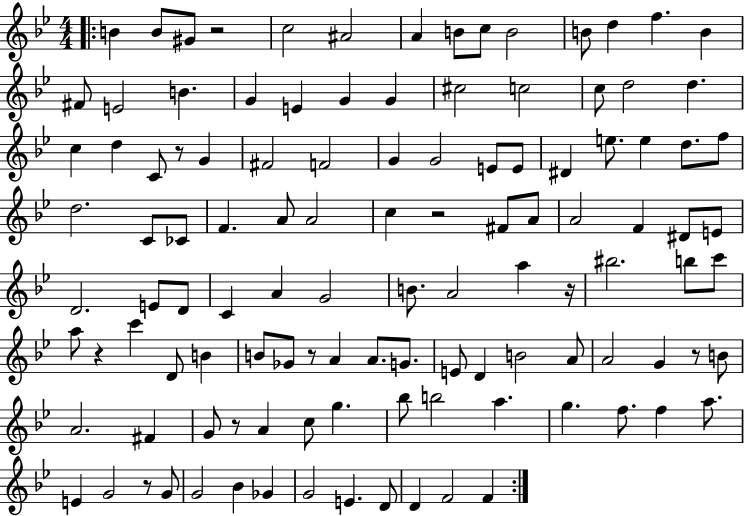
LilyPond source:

{
  \clef treble
  \numericTimeSignature
  \time 4/4
  \key bes \major
  \repeat volta 2 { \bar ".|:" b'4 b'8 gis'8 r2 | c''2 ais'2 | a'4 b'8 c''8 b'2 | b'8 d''4 f''4. b'4 | \break fis'8 e'2 b'4. | g'4 e'4 g'4 g'4 | cis''2 c''2 | c''8 d''2 d''4. | \break c''4 d''4 c'8 r8 g'4 | fis'2 f'2 | g'4 g'2 e'8 e'8 | dis'4 e''8. e''4 d''8. f''8 | \break d''2. c'8 ces'8 | f'4. a'8 a'2 | c''4 r2 fis'8 a'8 | a'2 f'4 dis'8 e'8 | \break d'2. e'8 d'8 | c'4 a'4 g'2 | b'8. a'2 a''4 r16 | bis''2. b''8 c'''8 | \break a''8 r4 c'''4 d'8 b'4 | b'8 ges'8 r8 a'4 a'8. g'8. | e'8 d'4 b'2 a'8 | a'2 g'4 r8 b'8 | \break a'2. fis'4 | g'8 r8 a'4 c''8 g''4. | bes''8 b''2 a''4. | g''4. f''8. f''4 a''8. | \break e'4 g'2 r8 g'8 | g'2 bes'4 ges'4 | g'2 e'4. d'8 | d'4 f'2 f'4 | \break }
}